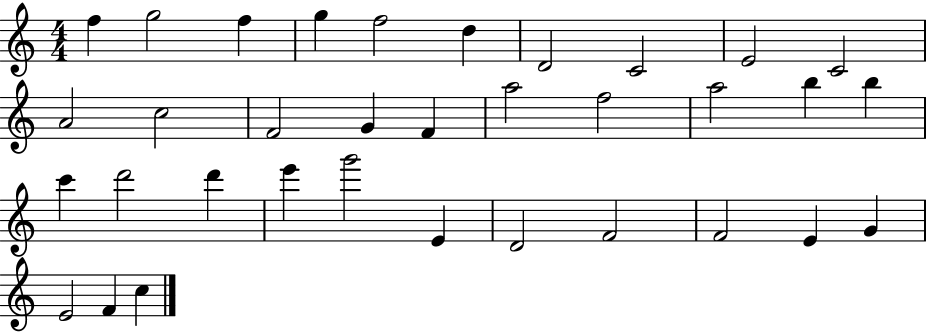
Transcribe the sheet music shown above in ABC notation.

X:1
T:
M:4/4
L:1/8
K:C
f2 g4 f2 | g2 f4 d2 | D4 C4 | E4 C4 |
A4 c4 | F4 G2 F2 | a4 f4 | a4 b2 b2 |
c'2 d'4 d'2 | e'2 g'4 E2 | D4 F4 | F4 E2 G2 |
E4 F2 c2 |]